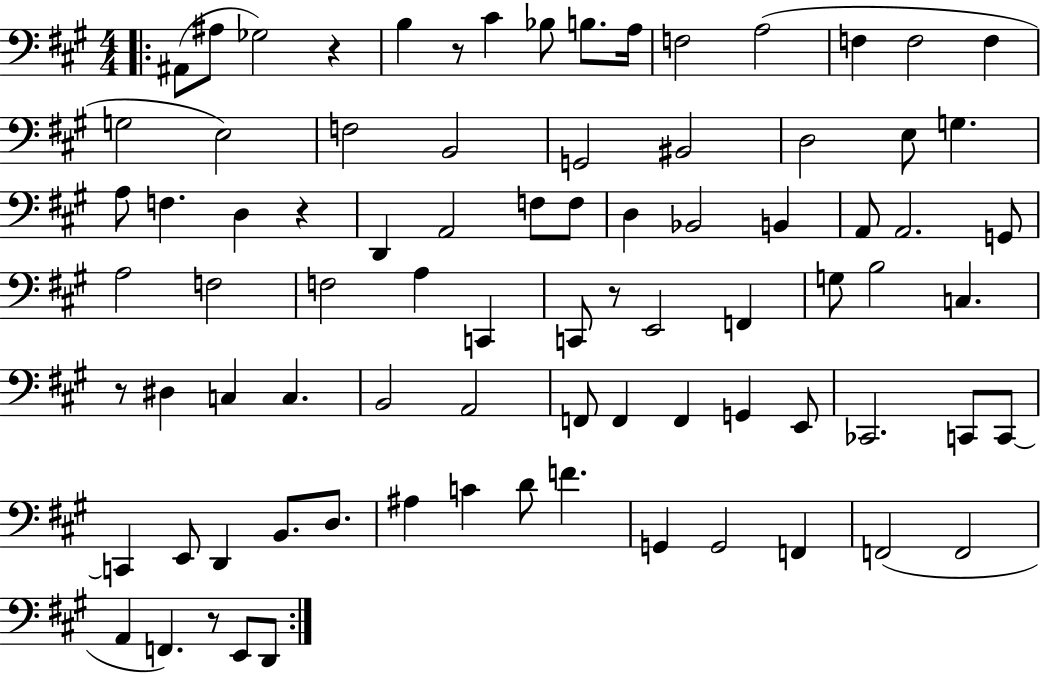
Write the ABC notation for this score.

X:1
T:
M:4/4
L:1/8
K:A clef=bass
|: (^A,, ^A, _G,4) z2 | B,2 z C2 _B, =B,3/2 A,/2 | =F,4 (A,4 | =F,2 =F,4 =F,2 |
=G,4 E,4) | =F,4 B,,4 | =G,,4 ^B,,4 | D,4 E, =G,3 |
A, =F,3 D,2 z2 | D,,2 A,,4 =F, =F, | D,2 _B,,4 =B,,2 | A,, A,,6 =G,, |
A,4 =F,4 | =F,4 A,2 =C,,2 | =C,, z E,,4 =F,,2 | =G, B,4 =C,3 |
z ^D,2 =C,2 =C,3 | B,,4 A,,4 | =F,, =F,,2 =F,,2 =G,,2 E,, | _C,,6 =C,, =C,,- |
=C,,2 E,, D,,2 B,,3/2 D,3/2 | ^A,2 =C2 D =F3 | =G,,2 =G,,4 =F,,2 | (=F,,4 =F,,4 |
A,,2 =F,,3) z E,, D,, :|